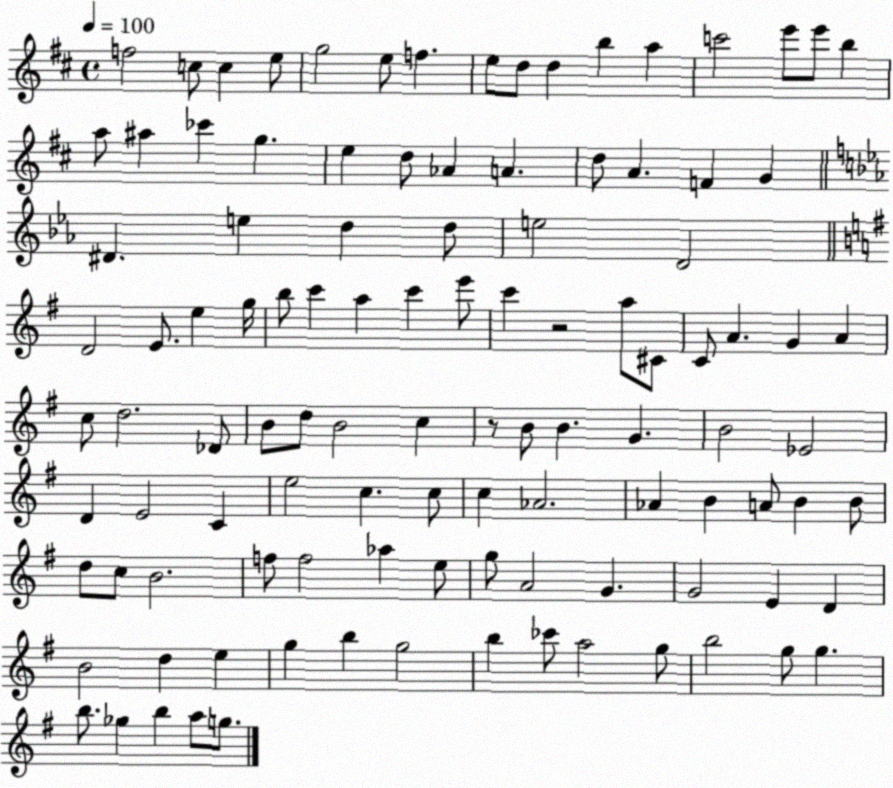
X:1
T:
M:C
L:1/8
Q:1/4=100
K:D
=f4 =c =c2 e | g4 e =f3 | e d d2 b2 a2 | =c'4 e' e' b2 |
a ^a2 _c'2 g3 | e2 d _A2 =A3 | d A3 =F2 G2 ||
K:Eb
^D3 =e2 =d2 =d | =e4 D4 ||
K:Em
D4 E3/2 e2 g/2 | b c'2 a2 c'2 e' | c'2 z4 a ^C | C A3 G2 A2 |
c d6 _D | B d B4 c2 | z B B3 G3 | B4 _E4 |
D2 E4 C2 | e4 c3 c | c2 _A6 | _A2 B2 =A B2 B |
d c B6 | =f =f4 _a2 e | g A4 G3 | G4 E2 D2 |
B4 d2 e2 | g2 b2 g4 | b2 _c' a4 g | b4 g g3 |
b3/2 _g2 b2 a =g3/2 |]